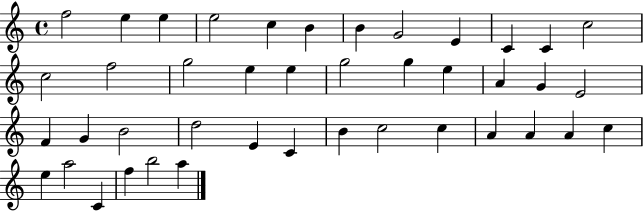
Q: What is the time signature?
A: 4/4